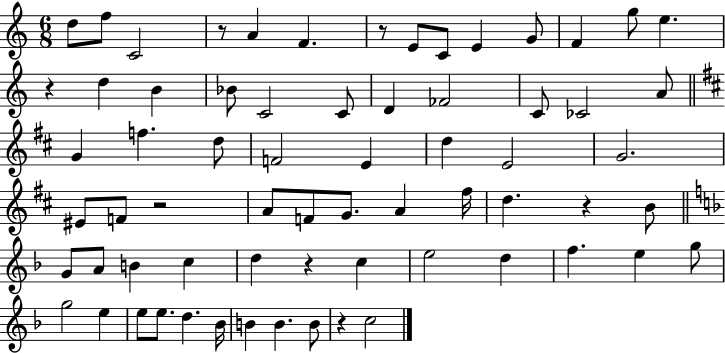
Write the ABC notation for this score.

X:1
T:
M:6/8
L:1/8
K:C
d f C4 | z A2 F3 | z E C E2 G | F2 g e3 |
z2 d2 B2 | _B C4 C | D2 _F4 | C _C4 A ||
K:D
G2 =f3 d | =F4 E2 | d2 E4 | G6 |
^E =F z4 | A =F G3/2 A2 ^f/2 | d3 z2 B ||
K:F
G A =B2 c2 | d2 z2 c2 | e4 d2 | f3 e2 g |
g4 e2 | e e3/2 d3 B/2 | =B2 =B3 =B | z2 c4 |]